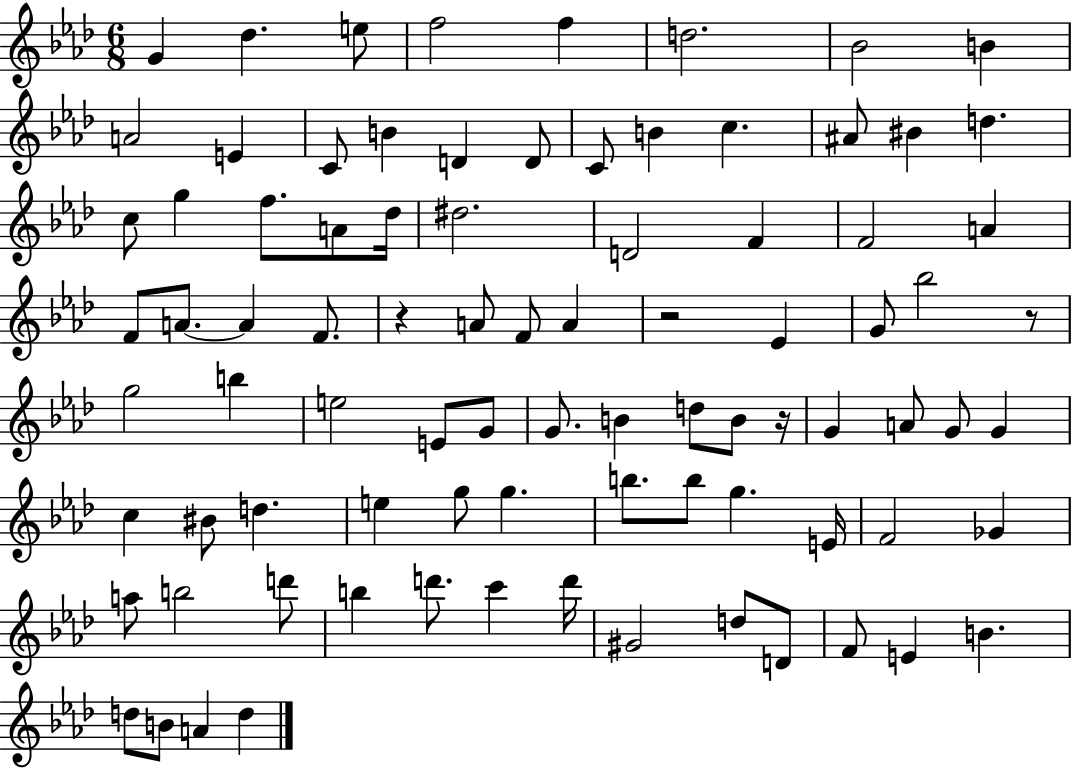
X:1
T:
M:6/8
L:1/8
K:Ab
G2 d3 =e | f4 f2 | =d6 | B4 =B2 |
=A4 =E2 | C =B2 =D2 =D | C =B2 c3 | ^A ^B2 =d3 |
c g2 f3/2 =A d/2 | ^d6 | =D4 F2 | F4 =A2 |
F =A3/2- =A2 F3/2 | z2 =A F =A2 | z4 E2 | G b4 z |
g4 =b2 | =e4 =E G | G3/2 =B2 =d =B z/2 | G2 =A G G2 |
c2 ^B =d3 | =e2 g g3 | =b3/2 =b g3 =E/2 | F4 _G2 |
=a =b4 =d' | =b2 =d'3/2 c'2 =d'/2 | ^G4 =d =D | F =E2 =B3 |
=d =B =A2 =d2 |]